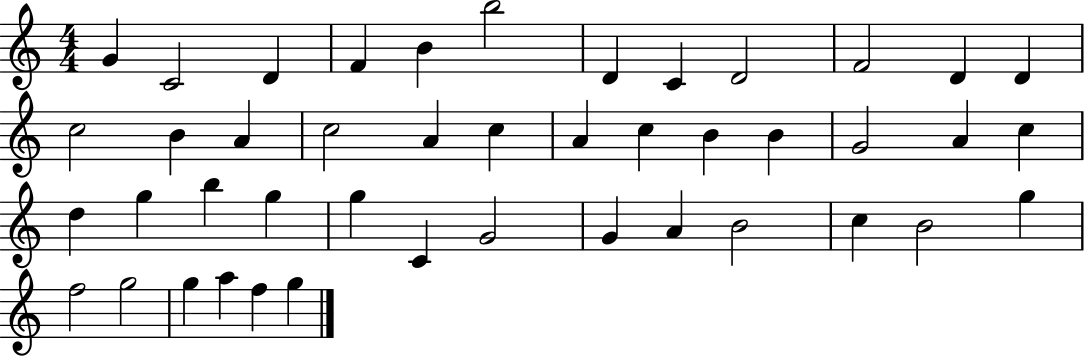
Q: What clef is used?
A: treble